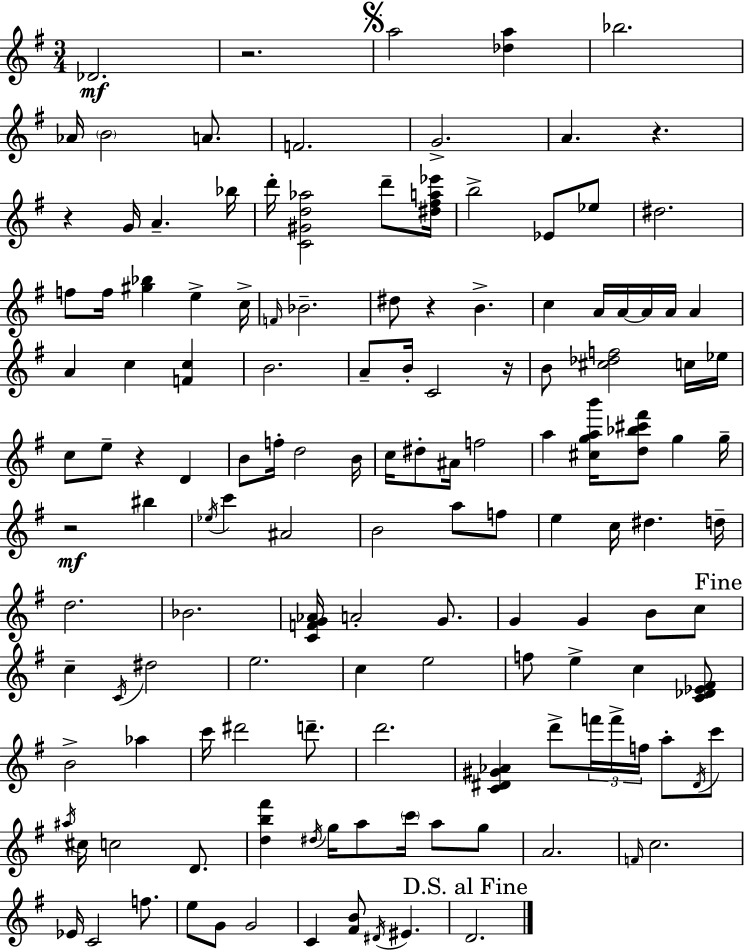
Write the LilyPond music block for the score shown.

{
  \clef treble
  \numericTimeSignature
  \time 3/4
  \key e \minor
  des'2.\mf | r2. | \mark \markup { \musicglyph "scripts.segno" } a''2 <des'' a''>4 | bes''2. | \break aes'16 \parenthesize b'2 a'8. | f'2. | g'2.-> | a'4. r4. | \break r4 g'16 a'4.-- bes''16 | d'''16-. <c' gis' d'' aes''>2 d'''8-- <dis'' fis'' a'' ees'''>16 | b''2-> ees'8 ees''8 | dis''2. | \break f''8 f''16 <gis'' bes''>4 e''4-> c''16-> | \grace { f'16 } bes'2.-- | dis''8 r4 b'4.-> | c''4 a'16 a'16~ a'16 a'16 a'4 | \break a'4 c''4 <f' c''>4 | b'2. | a'8-- b'16-. c'2 r16 | b'8 <cis'' des'' f''>2 c''16 ees''16 | \break c''8 e''8-- r4 d'4 | b'8 f''16-. d''2 b'16 | c''16 dis''8-. ais'16 f''2 | a''4 <cis'' g'' a'' b'''>16 <d'' bes'' cis''' fis'''>8 g''4 g''16-- | \break r2\mf bis''4 | \acciaccatura { ees''16 } c'''4 ais'2 | b'2 a''8 f''8 | e''4 c''16 dis''4. d''16-- | \break d''2. | bes'2. | <c' f' g' aes'>16 a'2-. g'8. | g'4 g'4 b'8 c''8 | \break \once \override Score.RehearsalMark.break-visibility = #begin-of-line-invisible \once \override Score.RehearsalMark.self-alignment-X = #RIGHT \mark "Fine" c''4-- \acciaccatura { c'16 } dis''2 | e''2. | c''4 e''2 | f''8 e''4-> c''4 <c' des' ees' fis'>8 | \break b'2-> aes''4 | c'''16 dis'''2 d'''8.-- | d'''2. | <c' dis' gis' aes'>4 d'''8-> \tuplet 3/2 { f'''16 f'''16-> f''16 } a''8-. \acciaccatura { dis'16 } c'''8 | \break \acciaccatura { ais''16 } cis''16 c''2 d'8. | <d'' b'' fis'''>4 \acciaccatura { dis''16 } g''16 a''8 \parenthesize c'''16 a''8 g''8 | a'2. | \grace { f'16 } c''2. | \break ees'16 c'2 f''8. | e''8 g'8 g'2 | c'4 <fis' b'>8 \acciaccatura { dis'16 } eis'4. | d'2. | \break \once \override Score.RehearsalMark.break-visibility = #begin-of-line-invisible \once \override Score.RehearsalMark.self-alignment-X = #RIGHT \mark "D.S. al Fine" \bar "|."
}